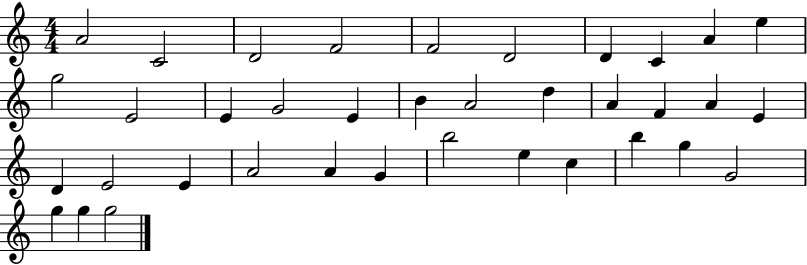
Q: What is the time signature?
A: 4/4